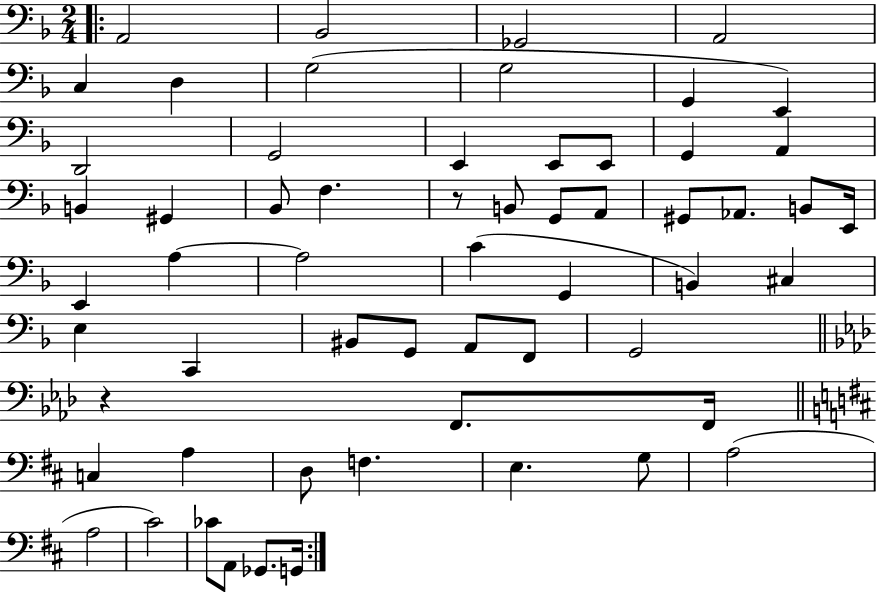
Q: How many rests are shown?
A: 2